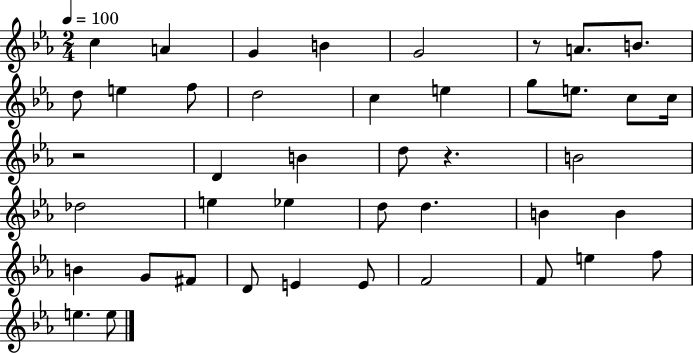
X:1
T:
M:2/4
L:1/8
Q:1/4=100
K:Eb
c2 =A2 | G2 =B2 | G4 | z =A3/2 =B3/2 |
d =e2 f | d4 | c2 =e2 | g =e3/2 c c/2 |
z4 | D2 =B2 | d z3 | =B4 |
_d4 | =e2 _e2 | d d3 | =B2 =B2 |
=B2 G ^F | D =E2 =E | F4 | F =e2 f |
=e3 =e |]